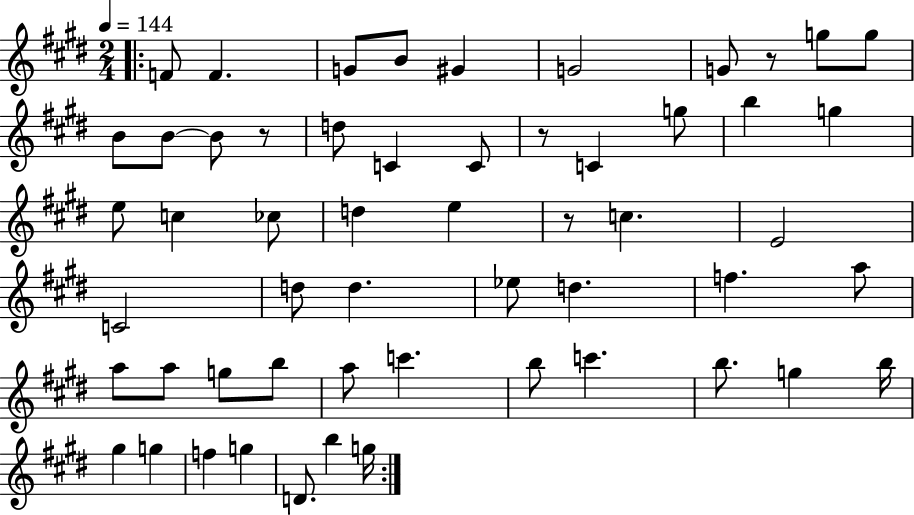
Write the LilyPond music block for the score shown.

{
  \clef treble
  \numericTimeSignature
  \time 2/4
  \key e \major
  \tempo 4 = 144
  \repeat volta 2 { \bar ".|:" f'8 f'4. | g'8 b'8 gis'4 | g'2 | g'8 r8 g''8 g''8 | \break b'8 b'8~ b'8 r8 | d''8 c'4 c'8 | r8 c'4 g''8 | b''4 g''4 | \break e''8 c''4 ces''8 | d''4 e''4 | r8 c''4. | e'2 | \break c'2 | d''8 d''4. | ees''8 d''4. | f''4. a''8 | \break a''8 a''8 g''8 b''8 | a''8 c'''4. | b''8 c'''4. | b''8. g''4 b''16 | \break gis''4 g''4 | f''4 g''4 | d'8. b''4 g''16 | }
}